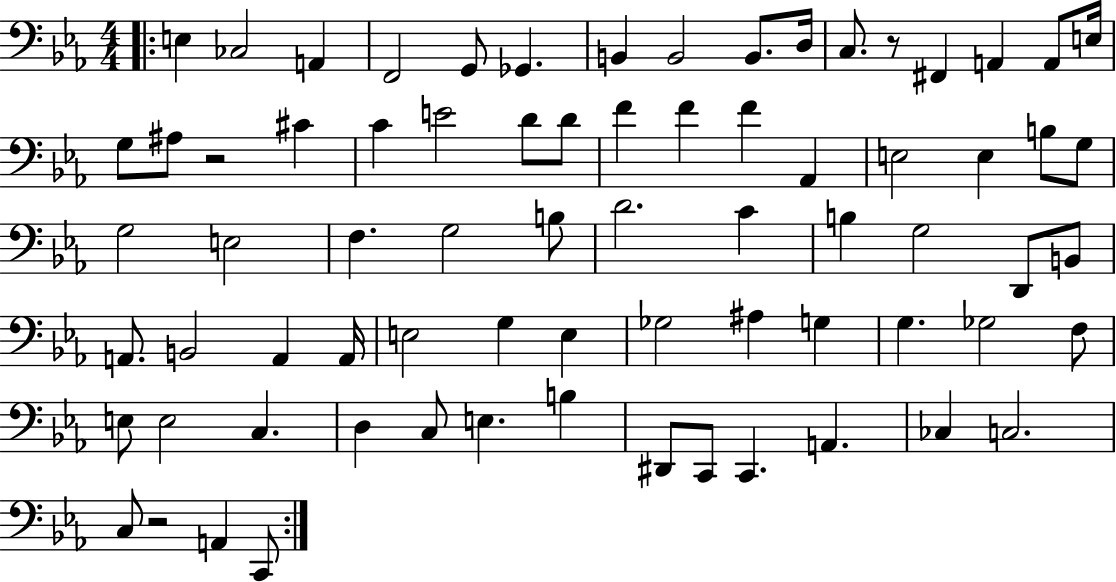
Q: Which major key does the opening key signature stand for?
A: Eb major